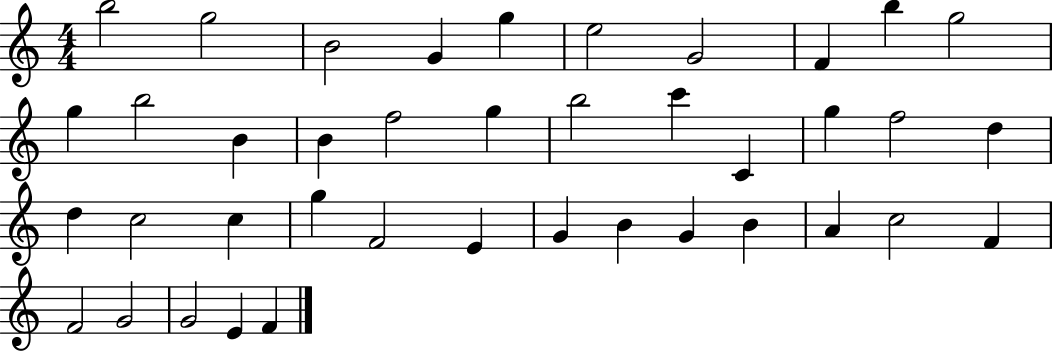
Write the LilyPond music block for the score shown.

{
  \clef treble
  \numericTimeSignature
  \time 4/4
  \key c \major
  b''2 g''2 | b'2 g'4 g''4 | e''2 g'2 | f'4 b''4 g''2 | \break g''4 b''2 b'4 | b'4 f''2 g''4 | b''2 c'''4 c'4 | g''4 f''2 d''4 | \break d''4 c''2 c''4 | g''4 f'2 e'4 | g'4 b'4 g'4 b'4 | a'4 c''2 f'4 | \break f'2 g'2 | g'2 e'4 f'4 | \bar "|."
}